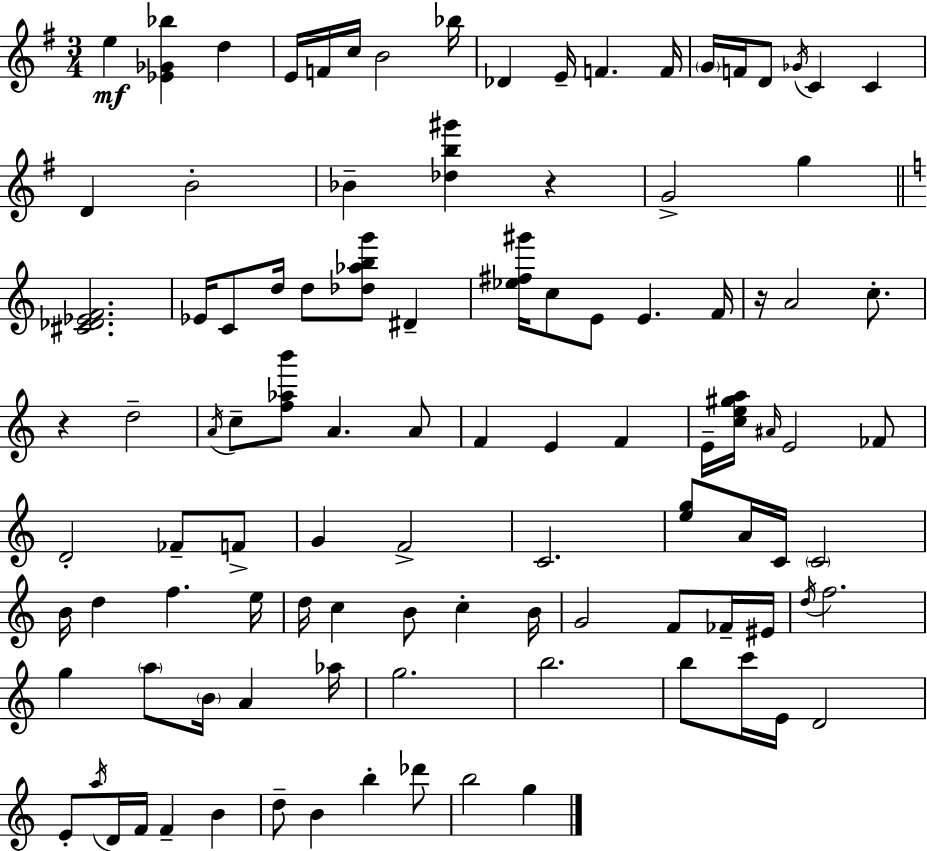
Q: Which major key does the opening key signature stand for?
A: G major